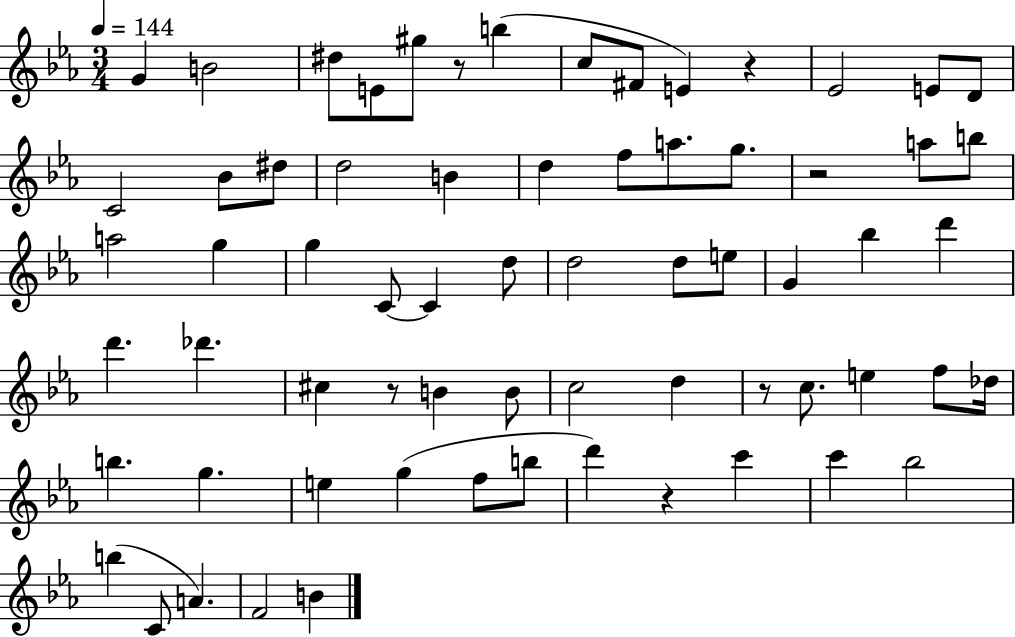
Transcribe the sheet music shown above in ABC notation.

X:1
T:
M:3/4
L:1/8
Q:1/4=144
K:Eb
G2 =B4 | ^d =E ^g z (=b2 | c ^F =E2) z2 | E4 =E D |
C4 B ^d | d4 =B2 | d2 f =a3/2 g3/2 | z4 =a =b |
=a4 g2 | g2 C- C2 d | d4 d =e | G2 b2 d'2 |
d'3 _d'3 | ^c2 z =B2 =B | c4 d2 | z c3/2 =e2 f _d/2 |
=b3 g3 | =e2 (g2 f =b | d'2) z2 c'2 | c'2 b4 |
(=b2 C =A3) | F4 =B2 |]